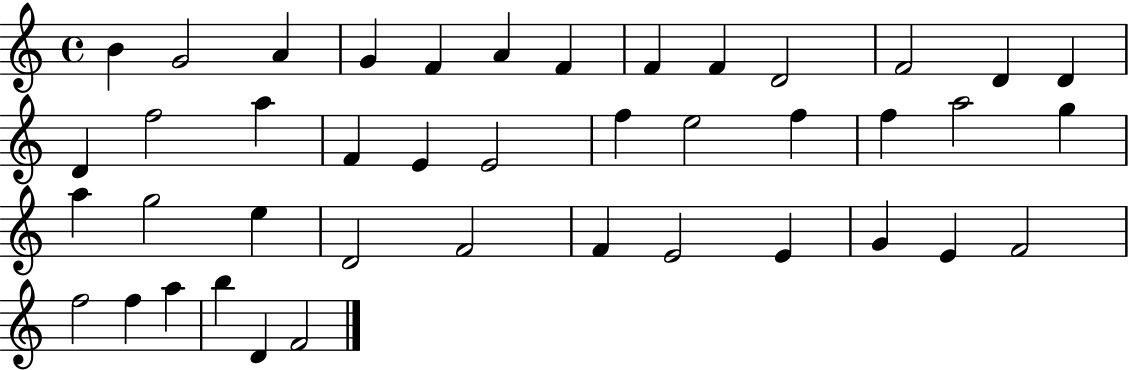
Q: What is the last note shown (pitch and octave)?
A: F4